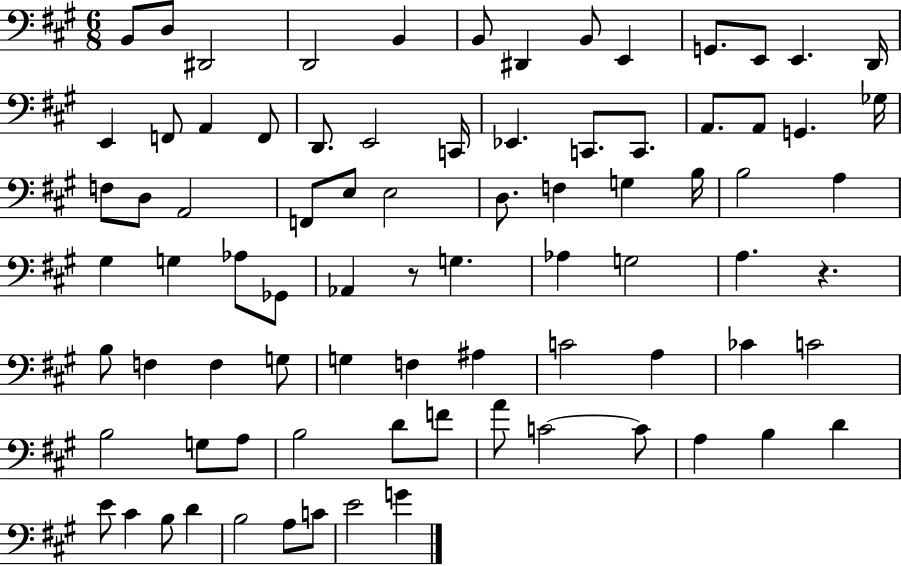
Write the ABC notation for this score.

X:1
T:
M:6/8
L:1/8
K:A clef=bass
B,, D, ^D,,4 | D,,4 B,,2 | B,, ^D,,2 B,, E,,2 | =G,,3/2 E,, E,,3 D,,/2 |
E,,2 =F,, A,,2 =F,, | D,,3/2 E,,4 =C,,/2 | _E,,3 =C,,3/2 =C,,3/2 | A,,3/2 A,, =G,,3 _G,/2 |
=F, D, A,,4 | =F,, E, E,4 | D,3/2 =F,2 =G,2 B,/2 | B,4 A,2 |
G,2 =G,2 _A, _G,, | _A,,2 z =G,3 | _A,2 =G,4 | A,3 z3 |
B, =F,2 =F,2 =G, | =G,2 =F,2 ^A,2 | =C4 A,2 | _C2 =C4 |
B,4 =G, A, | B,4 D =F | A =C4- =C | A,2 B,2 D2 |
E C2 B, D2 | B,4 A, =C | E4 =G2 |]